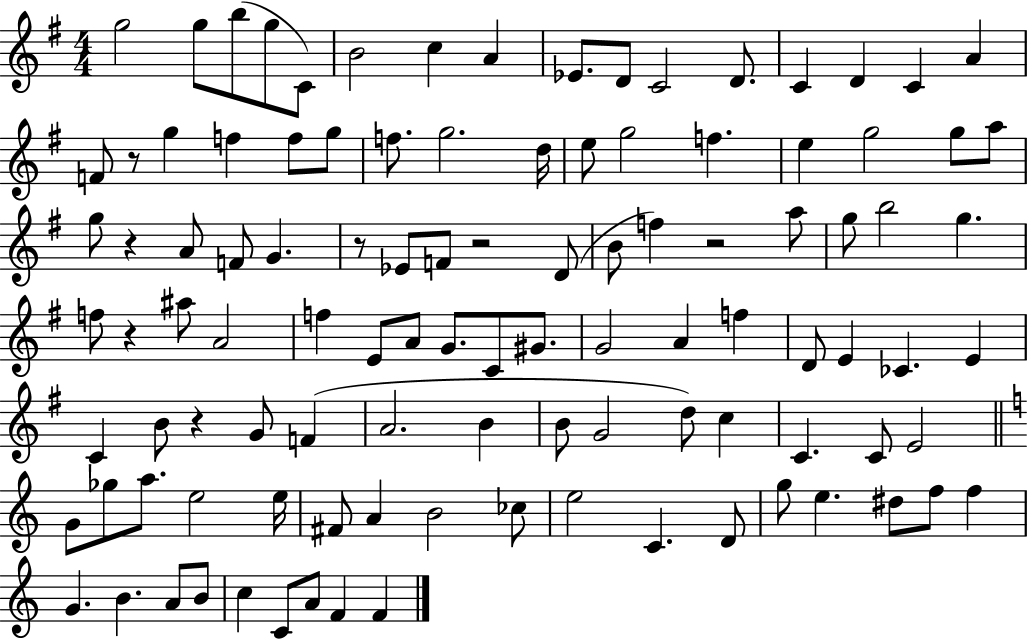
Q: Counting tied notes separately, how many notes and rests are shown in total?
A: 106